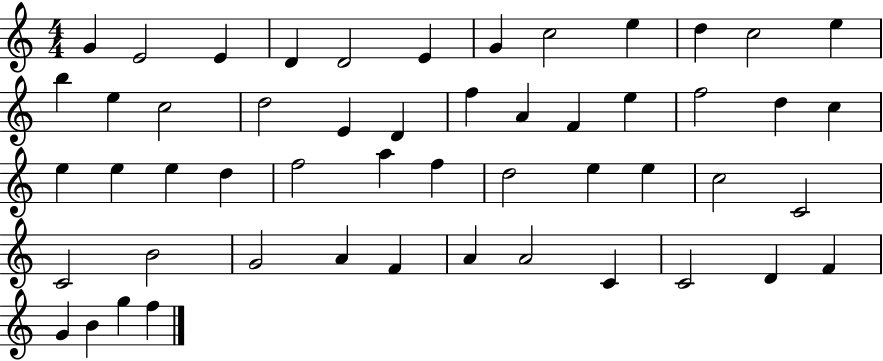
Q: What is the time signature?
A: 4/4